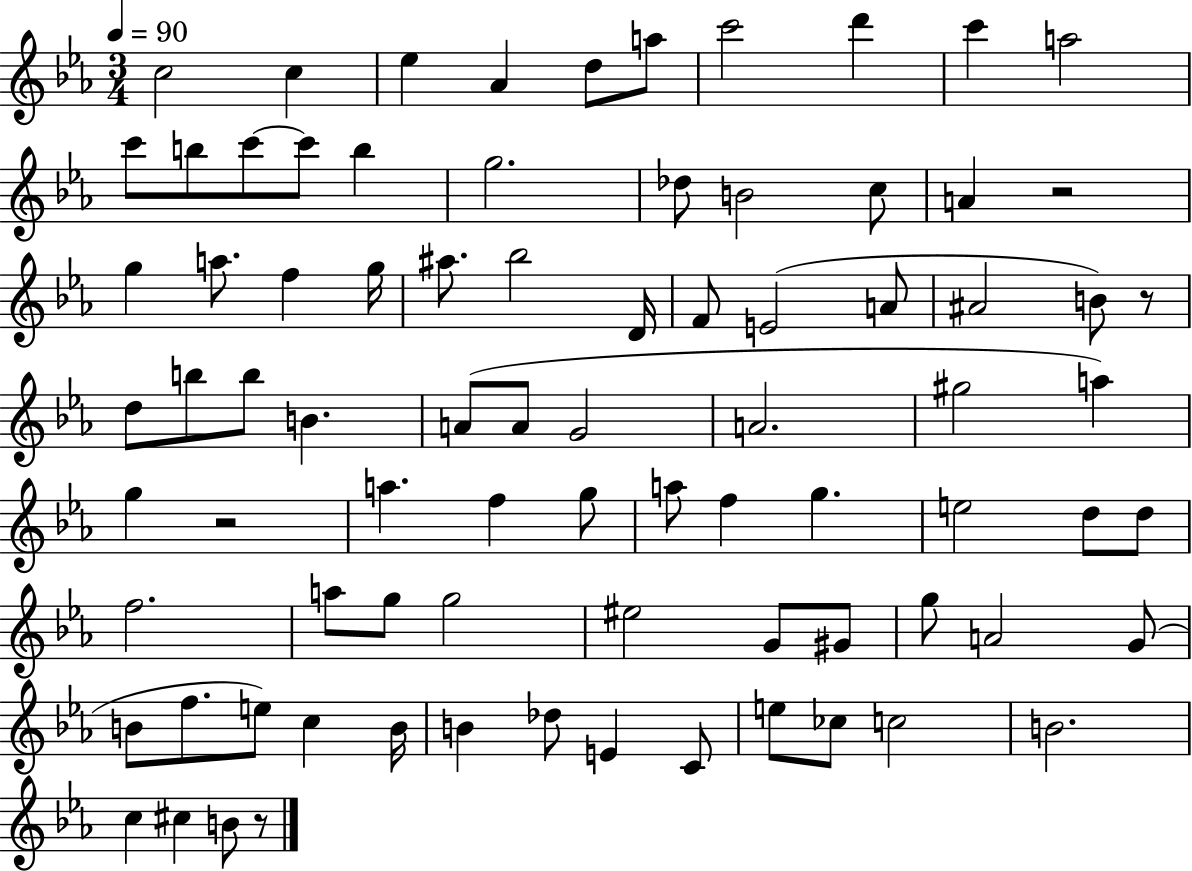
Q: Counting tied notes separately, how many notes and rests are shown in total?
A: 82